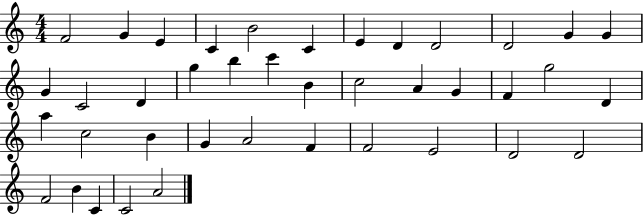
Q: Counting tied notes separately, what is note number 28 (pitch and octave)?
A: B4